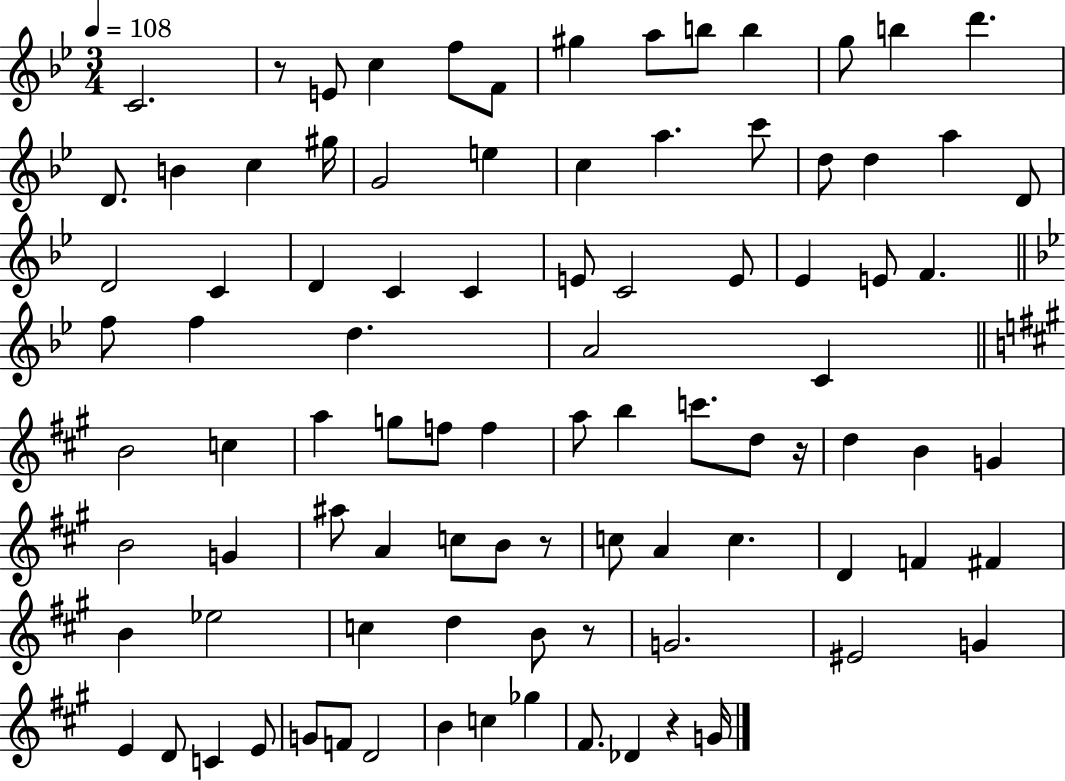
C4/h. R/e E4/e C5/q F5/e F4/e G#5/q A5/e B5/e B5/q G5/e B5/q D6/q. D4/e. B4/q C5/q G#5/s G4/h E5/q C5/q A5/q. C6/e D5/e D5/q A5/q D4/e D4/h C4/q D4/q C4/q C4/q E4/e C4/h E4/e Eb4/q E4/e F4/q. F5/e F5/q D5/q. A4/h C4/q B4/h C5/q A5/q G5/e F5/e F5/q A5/e B5/q C6/e. D5/e R/s D5/q B4/q G4/q B4/h G4/q A#5/e A4/q C5/e B4/e R/e C5/e A4/q C5/q. D4/q F4/q F#4/q B4/q Eb5/h C5/q D5/q B4/e R/e G4/h. E#4/h G4/q E4/q D4/e C4/q E4/e G4/e F4/e D4/h B4/q C5/q Gb5/q F#4/e. Db4/q R/q G4/s